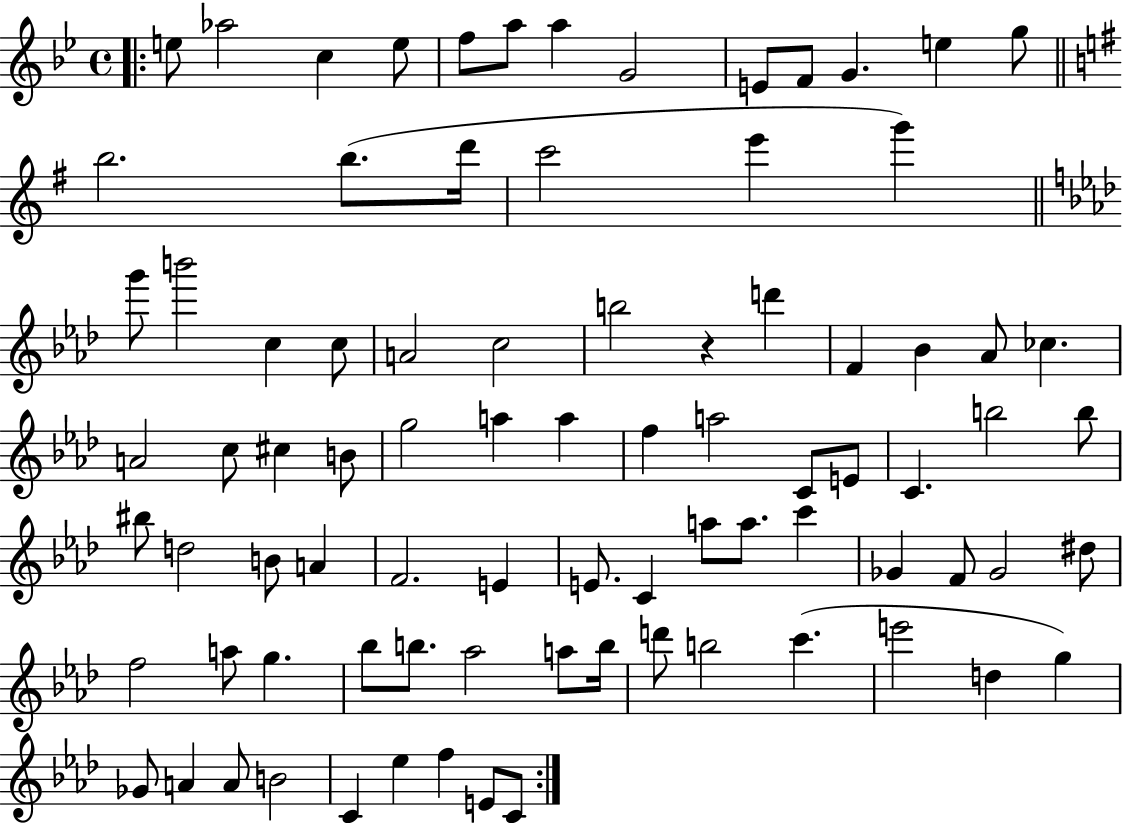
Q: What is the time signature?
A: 4/4